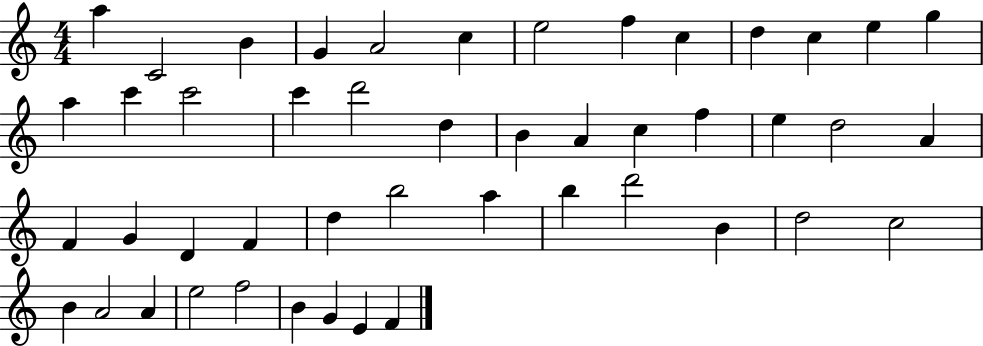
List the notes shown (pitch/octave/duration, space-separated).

A5/q C4/h B4/q G4/q A4/h C5/q E5/h F5/q C5/q D5/q C5/q E5/q G5/q A5/q C6/q C6/h C6/q D6/h D5/q B4/q A4/q C5/q F5/q E5/q D5/h A4/q F4/q G4/q D4/q F4/q D5/q B5/h A5/q B5/q D6/h B4/q D5/h C5/h B4/q A4/h A4/q E5/h F5/h B4/q G4/q E4/q F4/q